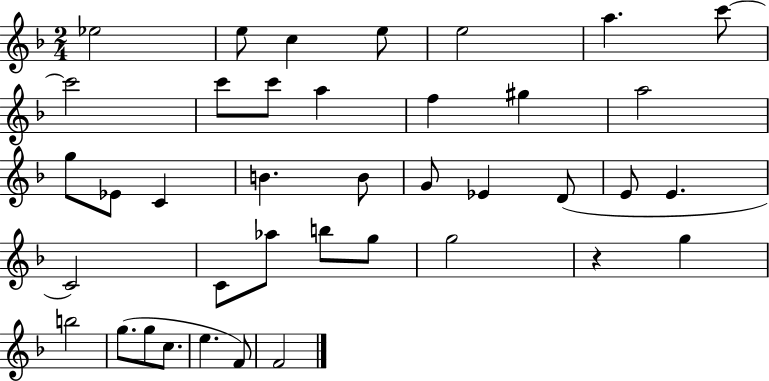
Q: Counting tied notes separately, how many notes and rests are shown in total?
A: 39